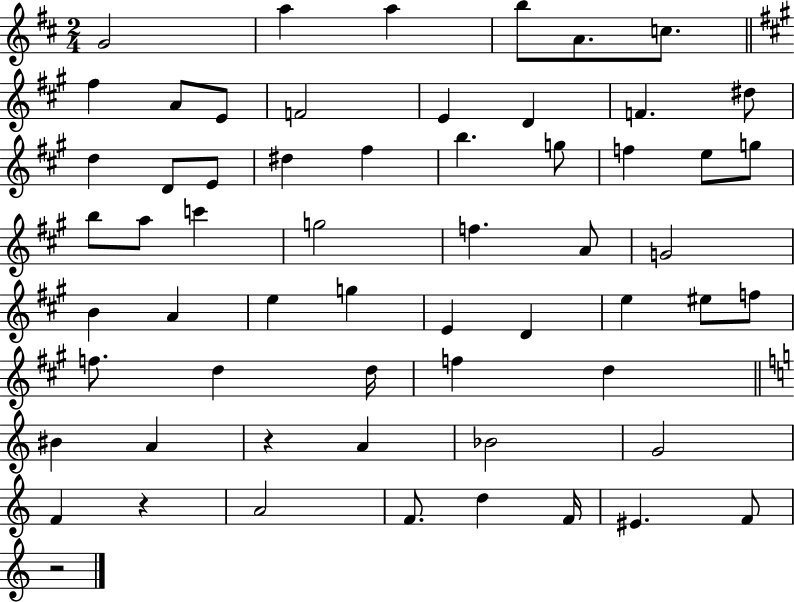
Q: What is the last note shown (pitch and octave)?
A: F4